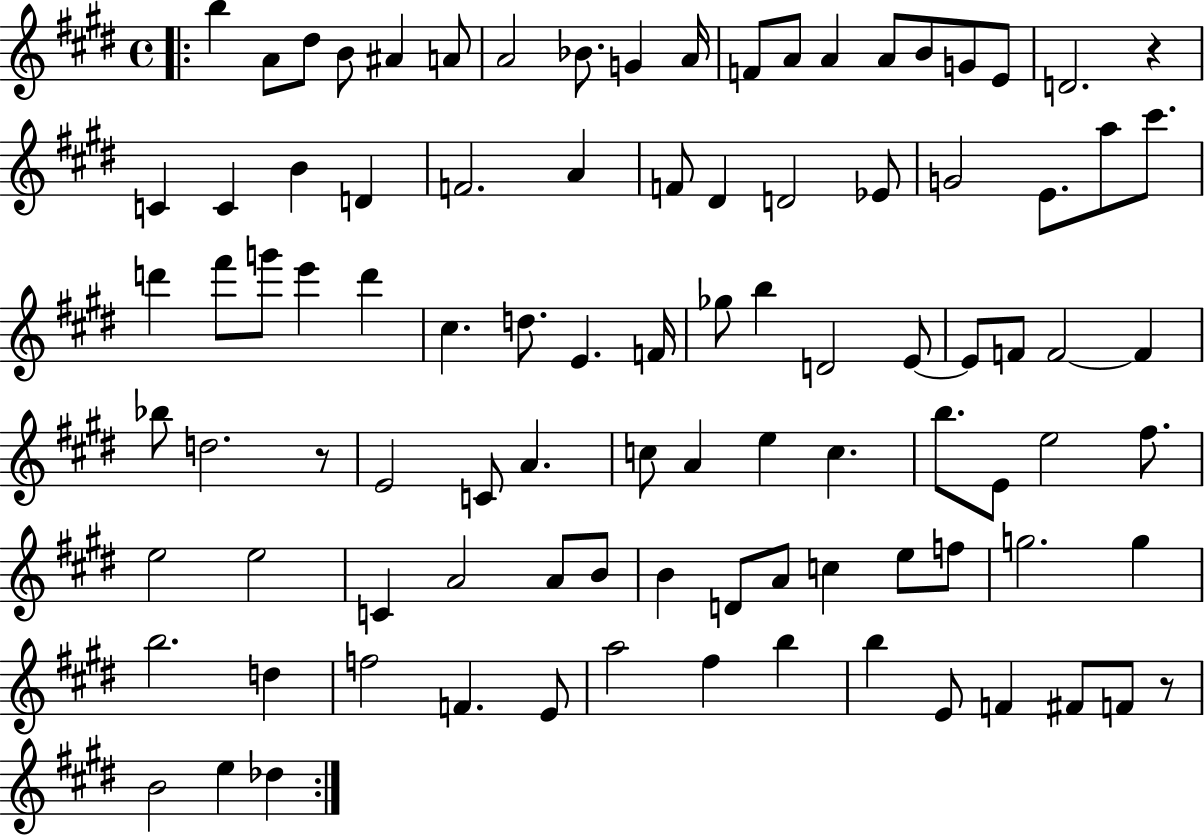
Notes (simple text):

B5/q A4/e D#5/e B4/e A#4/q A4/e A4/h Bb4/e. G4/q A4/s F4/e A4/e A4/q A4/e B4/e G4/e E4/e D4/h. R/q C4/q C4/q B4/q D4/q F4/h. A4/q F4/e D#4/q D4/h Eb4/e G4/h E4/e. A5/e C#6/e. D6/q F#6/e G6/e E6/q D6/q C#5/q. D5/e. E4/q. F4/s Gb5/e B5/q D4/h E4/e E4/e F4/e F4/h F4/q Bb5/e D5/h. R/e E4/h C4/e A4/q. C5/e A4/q E5/q C5/q. B5/e. E4/e E5/h F#5/e. E5/h E5/h C4/q A4/h A4/e B4/e B4/q D4/e A4/e C5/q E5/e F5/e G5/h. G5/q B5/h. D5/q F5/h F4/q. E4/e A5/h F#5/q B5/q B5/q E4/e F4/q F#4/e F4/e R/e B4/h E5/q Db5/q